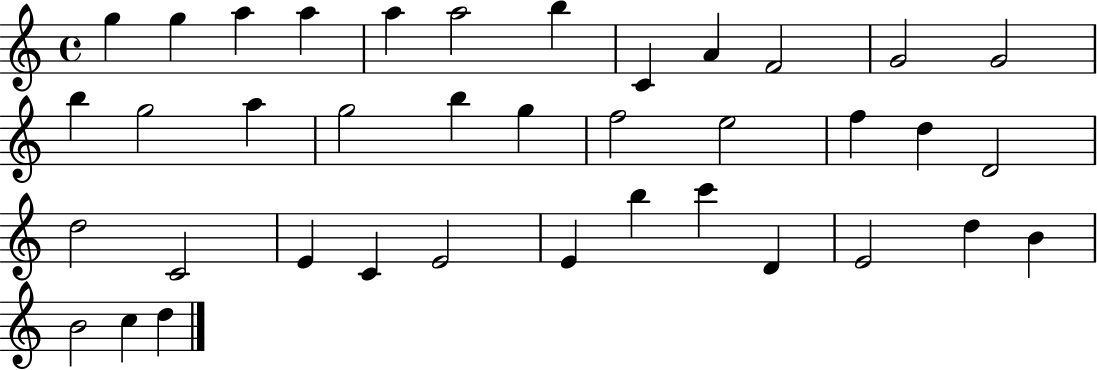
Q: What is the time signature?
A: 4/4